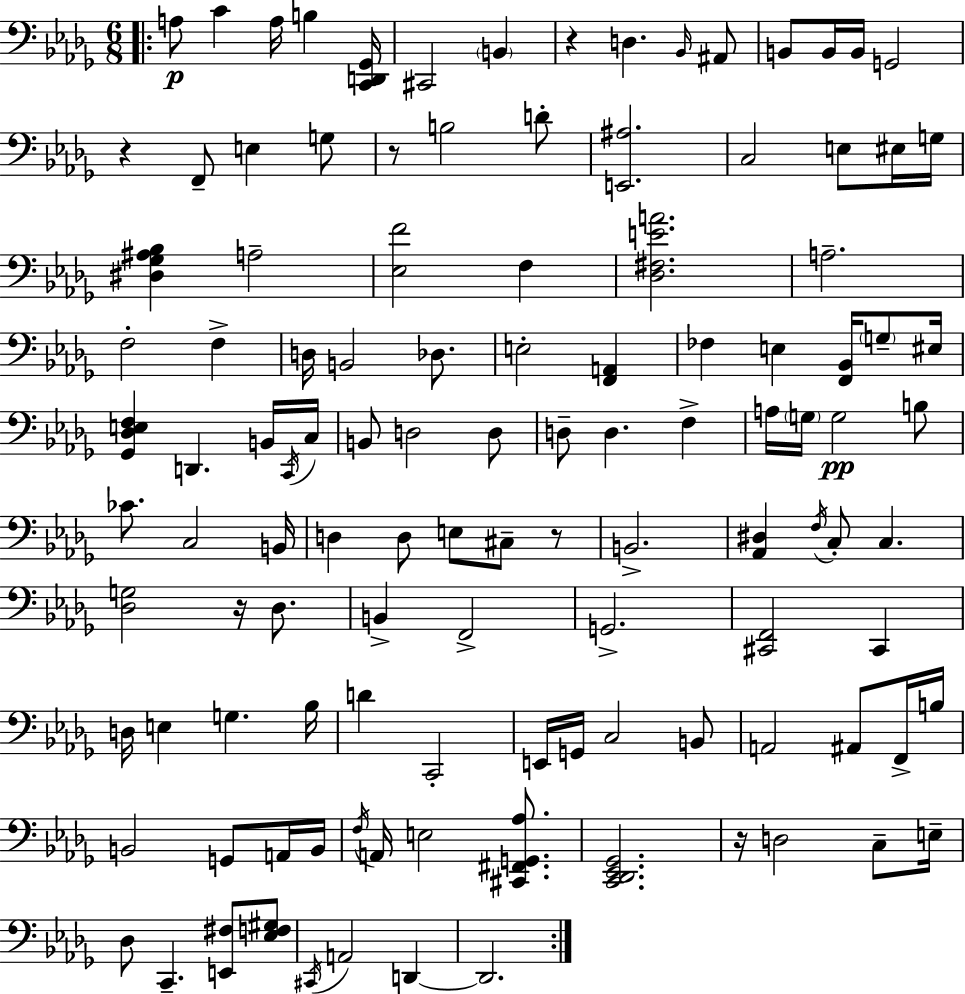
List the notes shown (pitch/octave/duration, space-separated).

A3/e C4/q A3/s B3/q [C2,D2,Gb2]/s C#2/h B2/q R/q D3/q. {Bb2/s} A#2/e B2/e B2/s B2/s G2/h R/q F2/e E3/q G3/e R/e B3/h D4/e [E2,A#3]/h. C3/h E3/e E#3/s G3/s [D#3,Gb3,A#3,Bb3]/q A3/h [Eb3,F4]/h F3/q [Db3,F#3,E4,A4]/h. A3/h. F3/h F3/q D3/s B2/h Db3/e. E3/h [F2,A2]/q Fb3/q E3/q [F2,Bb2]/s G3/e E#3/s [Gb2,Db3,E3,F3]/q D2/q. B2/s {C2/s} C3/s B2/e D3/h D3/e D3/e D3/q. F3/q A3/s G3/s G3/h B3/e Cb4/e. C3/h B2/s D3/q D3/e E3/e C#3/e R/e B2/h. [Ab2,D#3]/q {F3/s} C3/e C3/q. [Db3,G3]/h R/s Db3/e. B2/q F2/h G2/h. [C#2,F2]/h C#2/q D3/s E3/q G3/q. Bb3/s D4/q C2/h E2/s G2/s C3/h B2/e A2/h A#2/e F2/s B3/s B2/h G2/e A2/s B2/s {F3/s} A2/s E3/h [C#2,F#2,G2,Ab3]/e. [C2,Db2,Eb2,Gb2]/h. R/s D3/h C3/e E3/s Db3/e C2/q. [E2,F#3]/e [Eb3,F3,G#3]/e {C#2/s} A2/h D2/q D2/h.